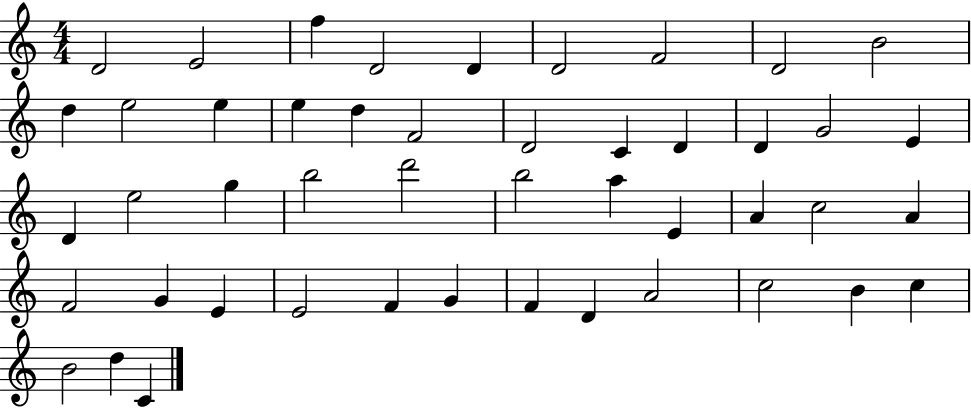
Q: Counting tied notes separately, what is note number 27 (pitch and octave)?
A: B5